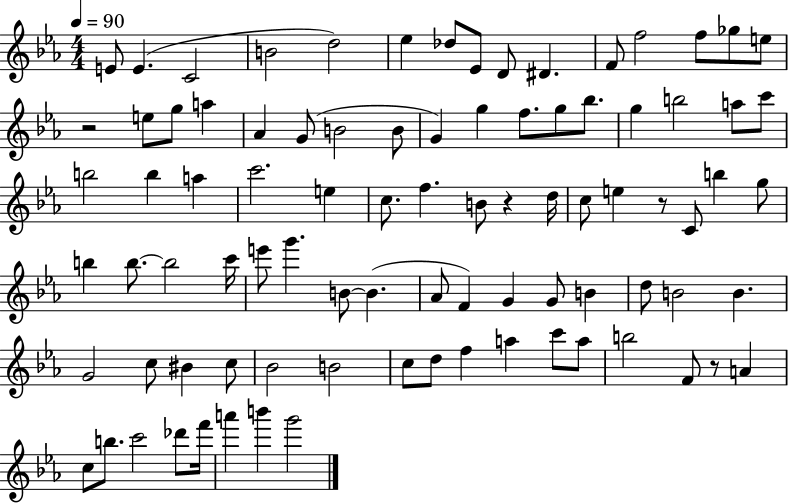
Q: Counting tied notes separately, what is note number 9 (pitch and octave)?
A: D4